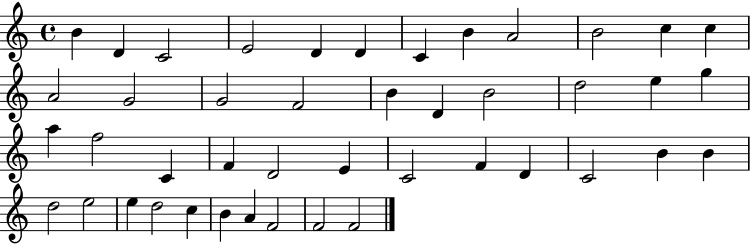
{
  \clef treble
  \time 4/4
  \defaultTimeSignature
  \key c \major
  b'4 d'4 c'2 | e'2 d'4 d'4 | c'4 b'4 a'2 | b'2 c''4 c''4 | \break a'2 g'2 | g'2 f'2 | b'4 d'4 b'2 | d''2 e''4 g''4 | \break a''4 f''2 c'4 | f'4 d'2 e'4 | c'2 f'4 d'4 | c'2 b'4 b'4 | \break d''2 e''2 | e''4 d''2 c''4 | b'4 a'4 f'2 | f'2 f'2 | \break \bar "|."
}